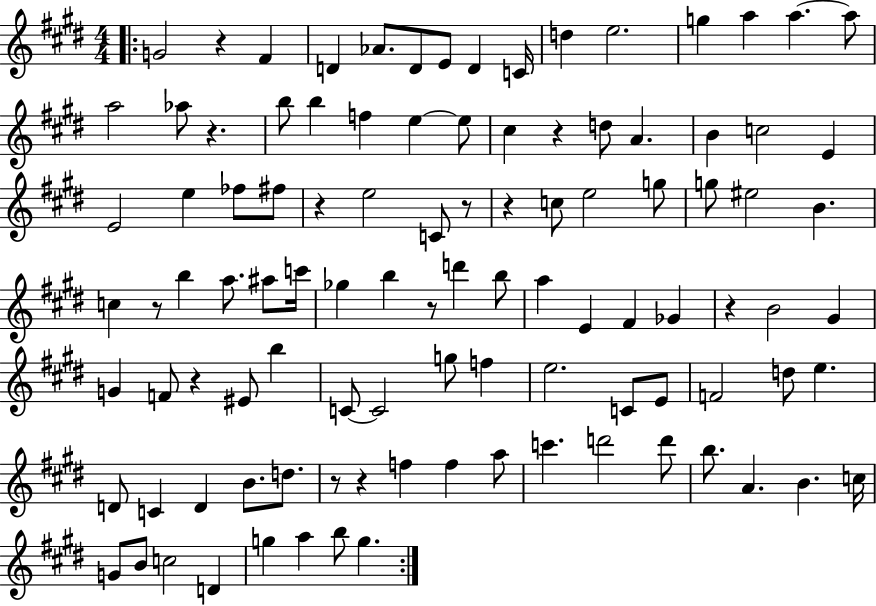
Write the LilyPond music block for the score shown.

{
  \clef treble
  \numericTimeSignature
  \time 4/4
  \key e \major
  \repeat volta 2 { \bar ".|:" g'2 r4 fis'4 | d'4 aes'8. d'8 e'8 d'4 c'16 | d''4 e''2. | g''4 a''4 a''4.~ a''8 | \break a''2 aes''8 r4. | b''8 b''4 f''4 e''4~ e''8 | cis''4 r4 d''8 a'4. | b'4 c''2 e'4 | \break e'2 e''4 fes''8 fis''8 | r4 e''2 c'8 r8 | r4 c''8 e''2 g''8 | g''8 eis''2 b'4. | \break c''4 r8 b''4 a''8. ais''8 c'''16 | ges''4 b''4 r8 d'''4 b''8 | a''4 e'4 fis'4 ges'4 | r4 b'2 gis'4 | \break g'4 f'8 r4 eis'8 b''4 | c'8~ c'2 g''8 f''4 | e''2. c'8 e'8 | f'2 d''8 e''4. | \break d'8 c'4 d'4 b'8. d''8. | r8 r4 f''4 f''4 a''8 | c'''4. d'''2 d'''8 | b''8. a'4. b'4. c''16 | \break g'8 b'8 c''2 d'4 | g''4 a''4 b''8 g''4. | }
}